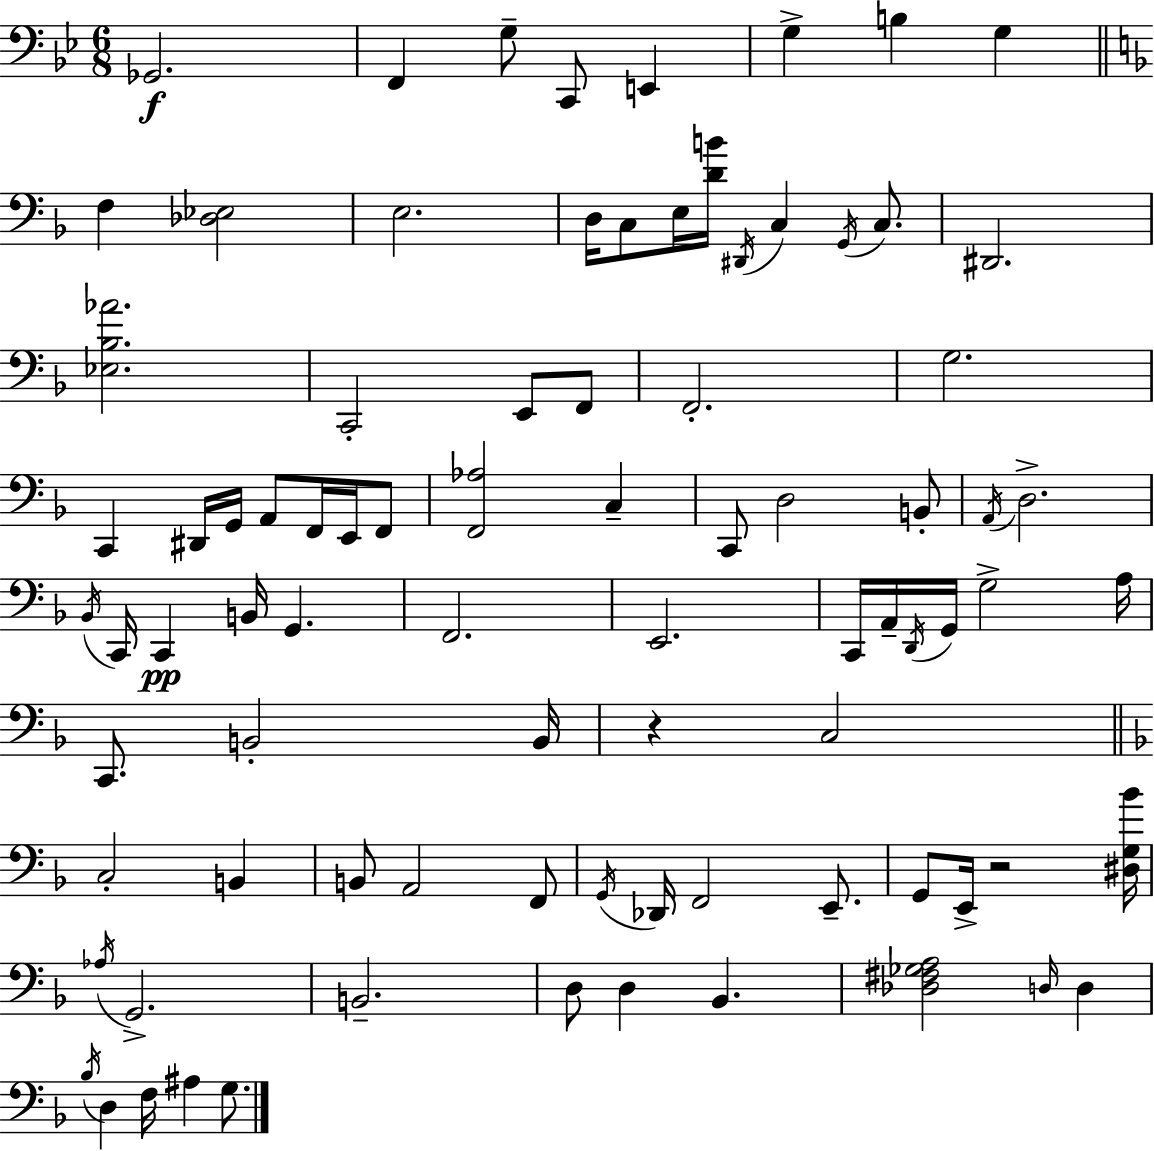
{
  \clef bass
  \numericTimeSignature
  \time 6/8
  \key g \minor
  ges,2.\f | f,4 g8-- c,8 e,4 | g4-> b4 g4 | \bar "||" \break \key d \minor f4 <des ees>2 | e2. | d16 c8 e16 <d' b'>16 \acciaccatura { dis,16 } c4 \acciaccatura { g,16 } c8. | dis,2. | \break <ees bes aes'>2. | c,2-. e,8 f,8 | f,2.-. | g2. | \break c,4 dis,16 g,16 a,8 f,16 e,16 f,8 | <f, aes>2 c4-- | c,8 d2 b,8-. | \acciaccatura { a,16 } d2.-> | \break \acciaccatura { bes,16 } c,16 c,4\pp b,16 g,4. | f,2. | e,2. | c,16 a,16-- \acciaccatura { d,16 } g,16 g2-> a16 | \break c,8. b,2-. b,16 | r4 c2 | \bar "||" \break \key f \major c2-. b,4 | b,8 a,2 f,8 | \acciaccatura { g,16 } des,16 f,2 e,8.-- | g,8 e,16-> r2 <dis g bes'>16 | \break \acciaccatura { aes16 } g,2.-> | b,2.-- | d8 d4 bes,4. | <des fis ges a>2 \grace { d16 } d4 | \break \acciaccatura { bes16 } d4 f16 ais4 g8. | \bar "|."
}